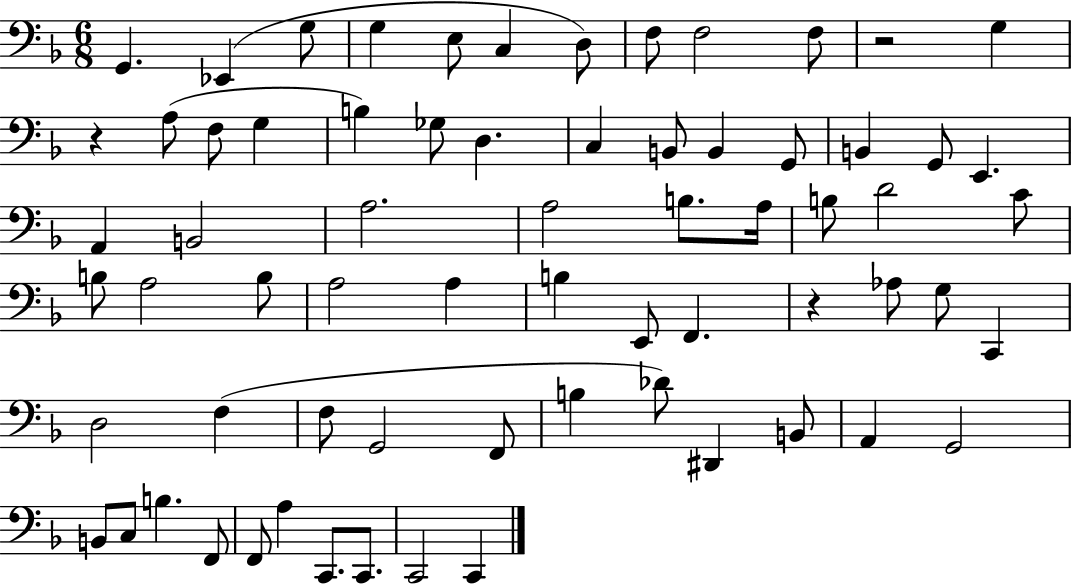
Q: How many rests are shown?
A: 3